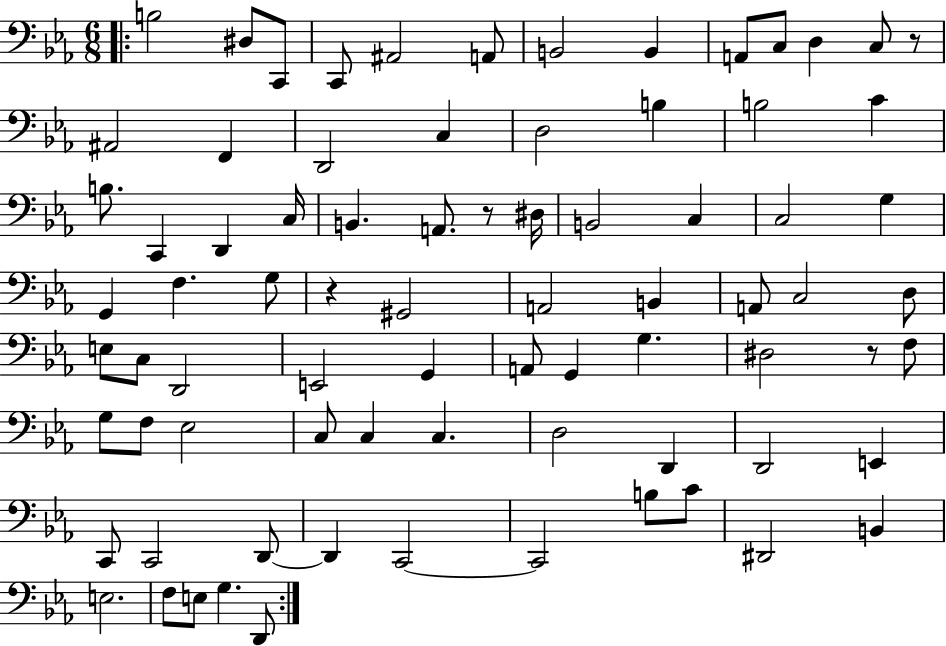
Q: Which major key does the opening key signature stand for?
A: Eb major